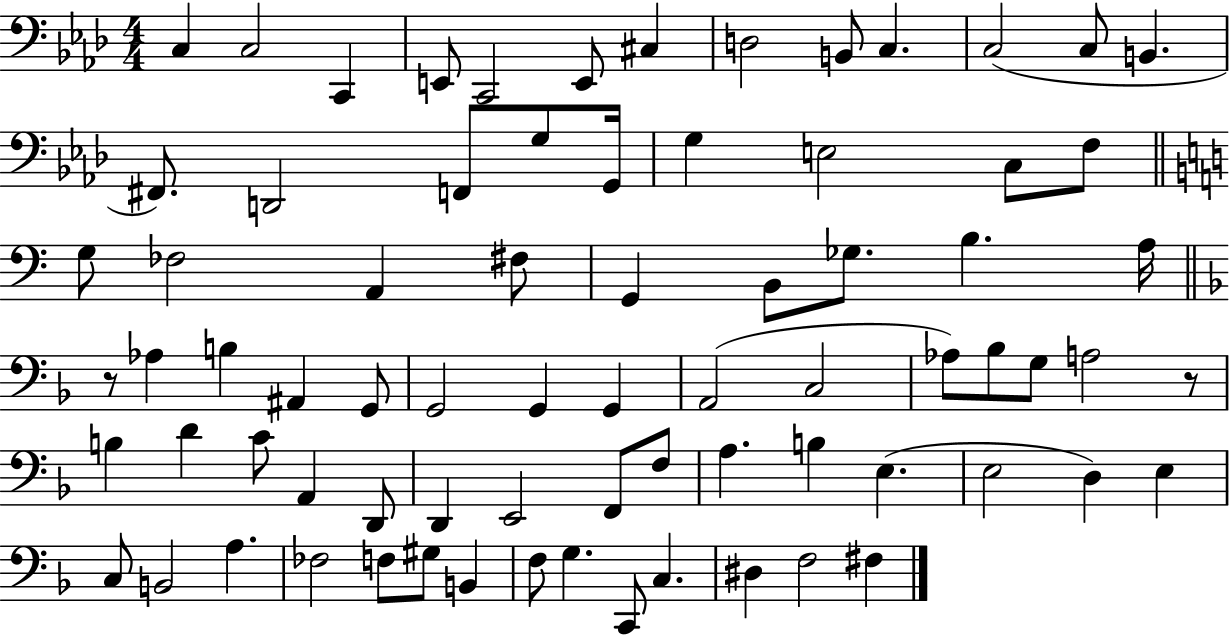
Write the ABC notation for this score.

X:1
T:
M:4/4
L:1/8
K:Ab clef=bass
C,2 C,4 C,,2 | =E,, C,,4 =E,, ^C,2 | =D,4 =B,, C,3 | (C,4 C, =B,,3 |
^F,,3/2) =D,,4 =F,, G, G,,/2 | G,2 =E,4 C, F, ||
K:C clef=bass
G, _F,4 A,,2 ^F, | G,,2 B,, _G,3/2 B,3 A,/2 ||
K:F clef=bass
z _A,2 =B,2 ^A,,2 G,, | G,,4 G,,2 G,,2 | (A,,4 C,4 | _A,) B, G, =A,4 z |
=B,2 D2 C A,,2 D,, | D,,2 E,,4 F,, F, | A,3 =B,2 (E,3 | E,4 D,2) E,2 |
C, =B,,4 A,3 | _F,4 =F, ^G, =B,,2 | F, G,3 C,, C,3 | ^D,2 F,4 ^F,2 |]